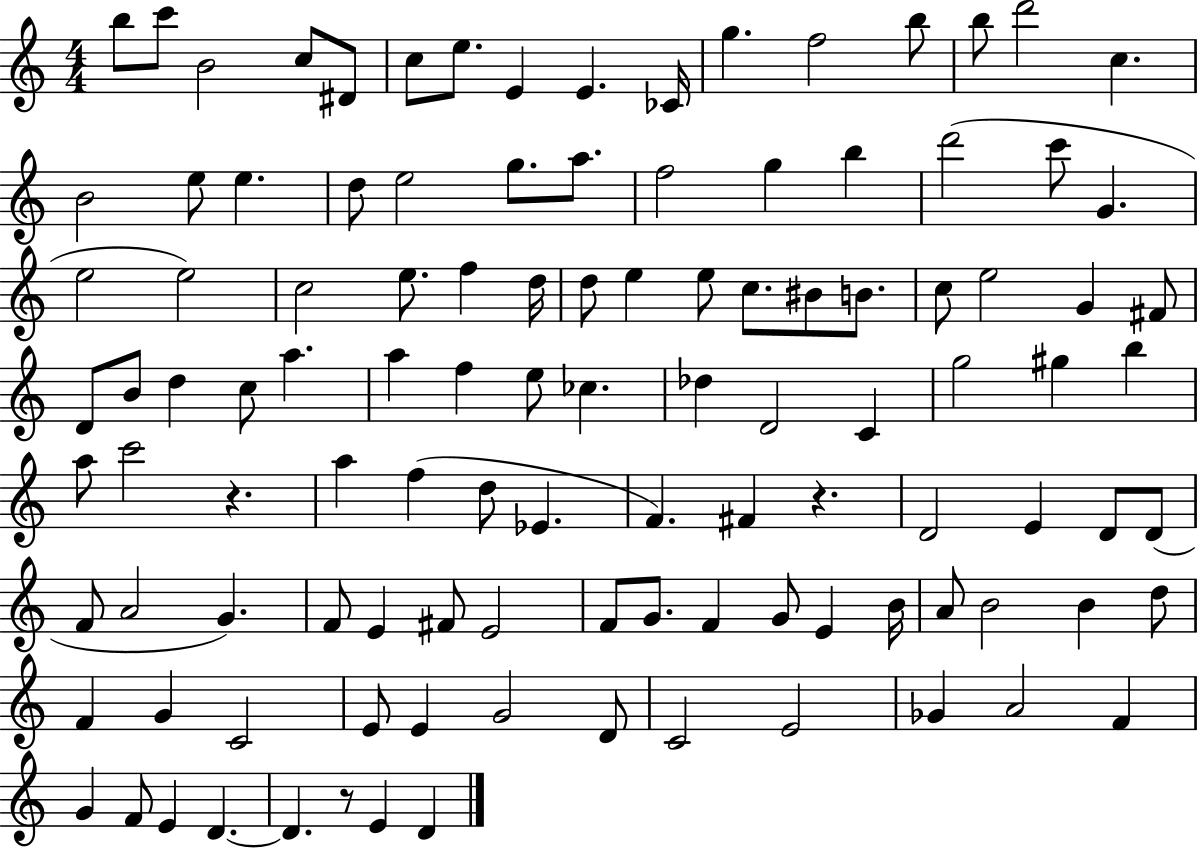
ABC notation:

X:1
T:
M:4/4
L:1/8
K:C
b c' B4 c ^D | c e3/2 E2 E3 _C/2 | g3 f4 b | b d'4 c3 |
B4 e e3 | d e4 g3/2 a3/2 | f4 g2 b2 | (d'4 c' G3 |
e4 e4) | c4 e3/2 f2 d/2 | d e2 e c3/2 ^B =B3/2 | c e4 G2 ^F |
D B d2 c a3 | a2 f2 e _c3 | _d2 =D4 C2 | g4 ^g2 b2 |
a c'4 z3 | a2 (f2 d _E3 | F3) ^F2 z3 | D4 E2 D (D |
F A4 G3) | F E2 ^F E4 | F G3/2 F2 G E2 B/2 | A B4 B2 d |
F2 G2 C4 | E E2 G4 D | C4 E4 | _G2 A4 F2 |
G2 F E2 D3- | D3 z E2 D2 |]